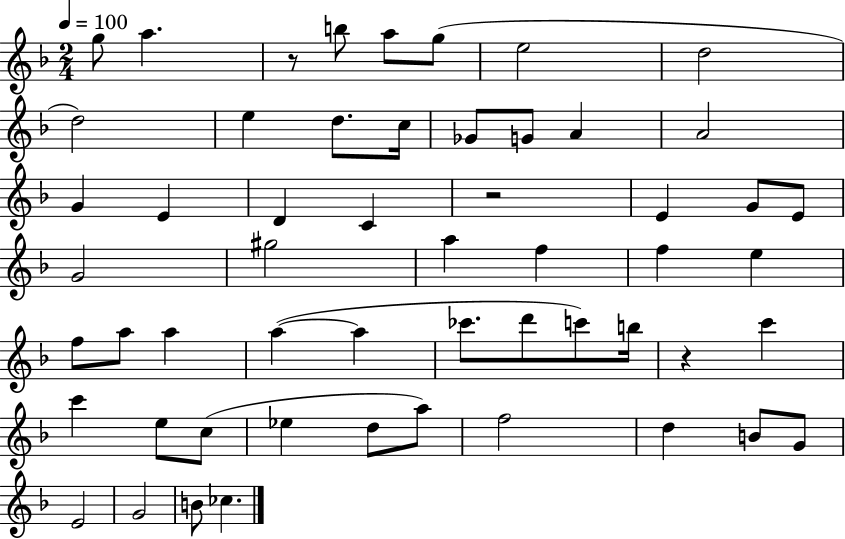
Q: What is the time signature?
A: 2/4